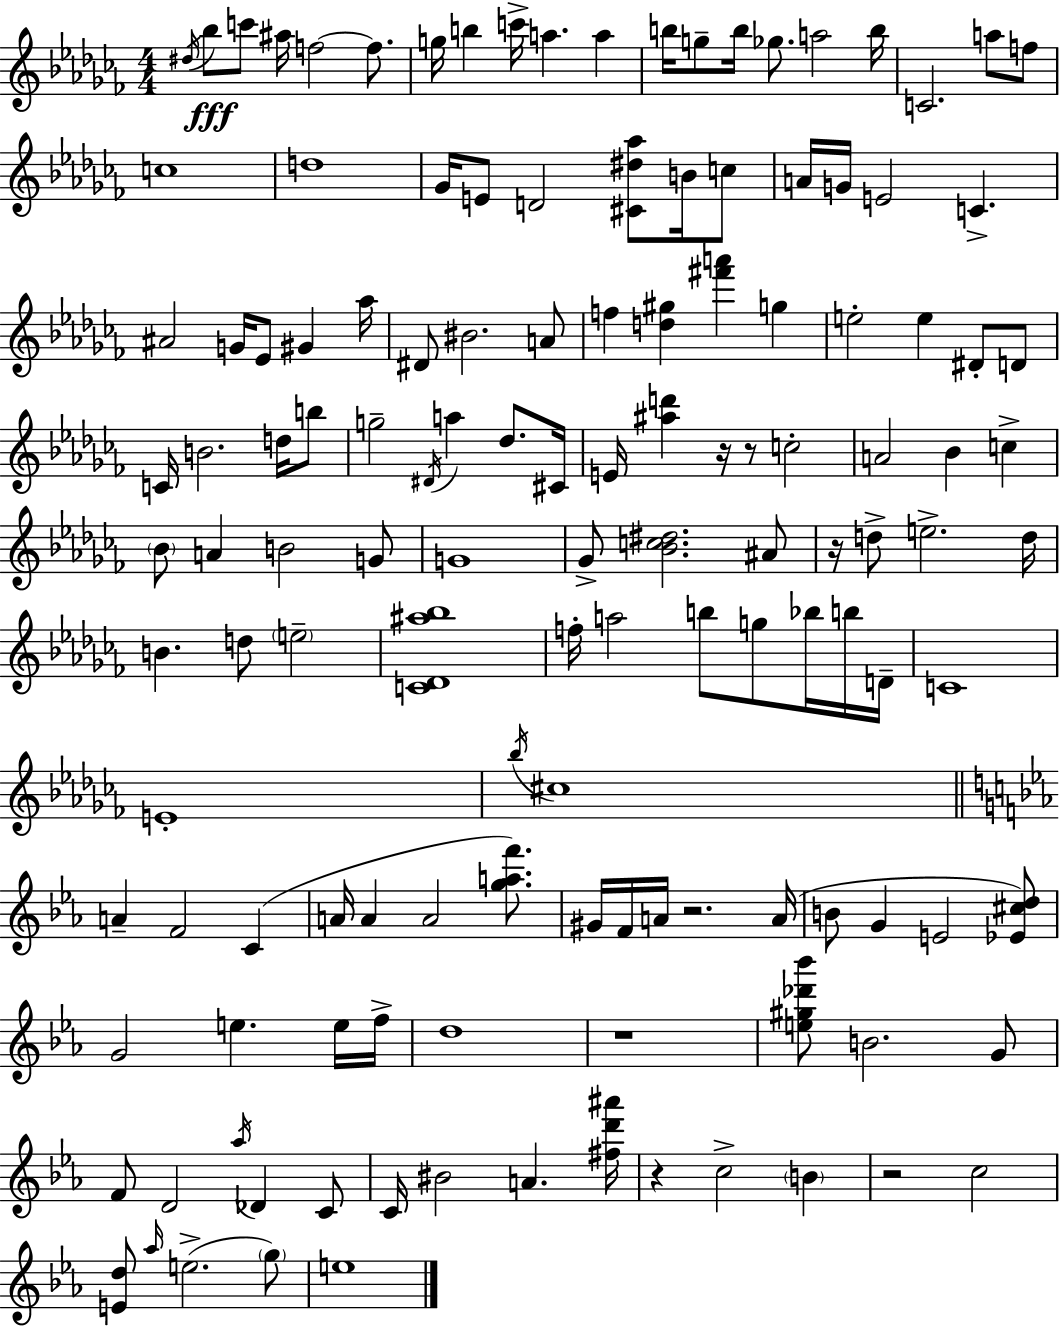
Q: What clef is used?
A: treble